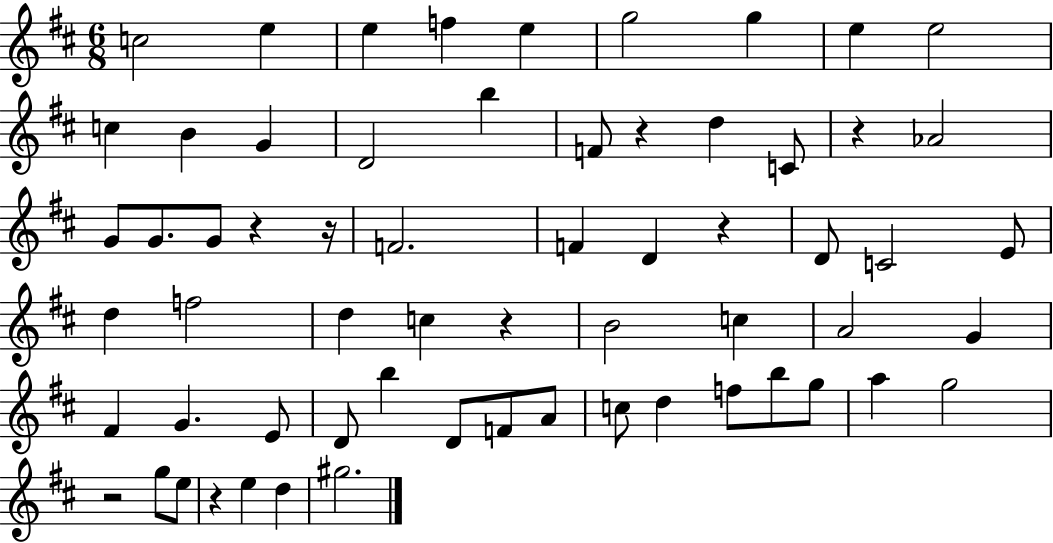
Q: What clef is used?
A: treble